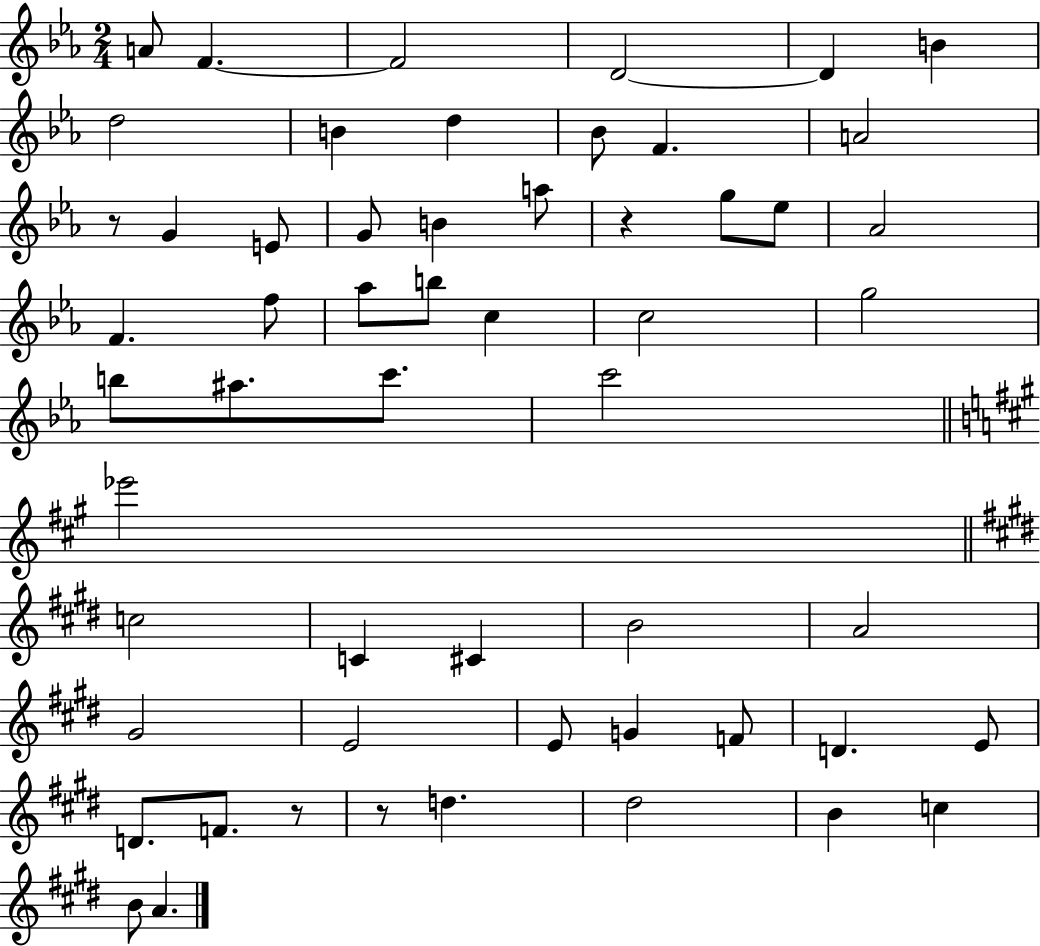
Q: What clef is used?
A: treble